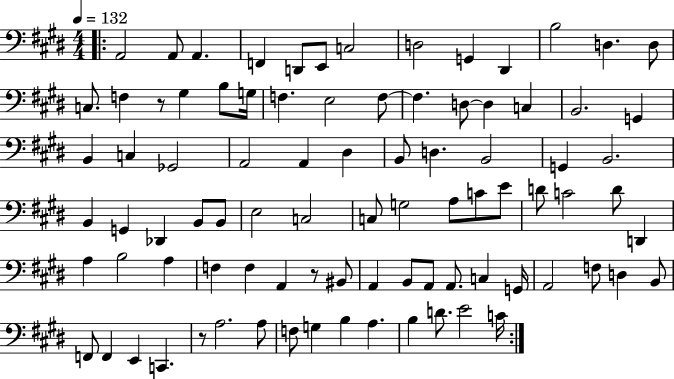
{
  \clef bass
  \numericTimeSignature
  \time 4/4
  \key e \major
  \tempo 4 = 132
  \repeat volta 2 { \bar ".|:" a,2 a,8 a,4. | f,4 d,8 e,8 c2 | d2 g,4 dis,4 | b2 d4. d8 | \break c8. f4 r8 gis4 b8 g16 | f4. e2 f8~ | f4. d8~ d4 c4 | b,2. g,4 | \break b,4 c4 ges,2 | a,2 a,4 dis4 | b,8 d4. b,2 | g,4 b,2. | \break b,4 g,4 des,4 b,8 b,8 | e2 c2 | c8 g2 a8 c'8 e'8 | d'8 c'2 d'8 d,4 | \break a4 b2 a4 | f4 f4 a,4 r8 bis,8 | a,4 b,8 a,8 a,8. c4 g,16 | a,2 f8 d4 b,8 | \break f,8 f,4 e,4 c,4. | r8 a2. a8 | f8 g4 b4 a4. | b4 d'8. e'2 c'16 | \break }
}